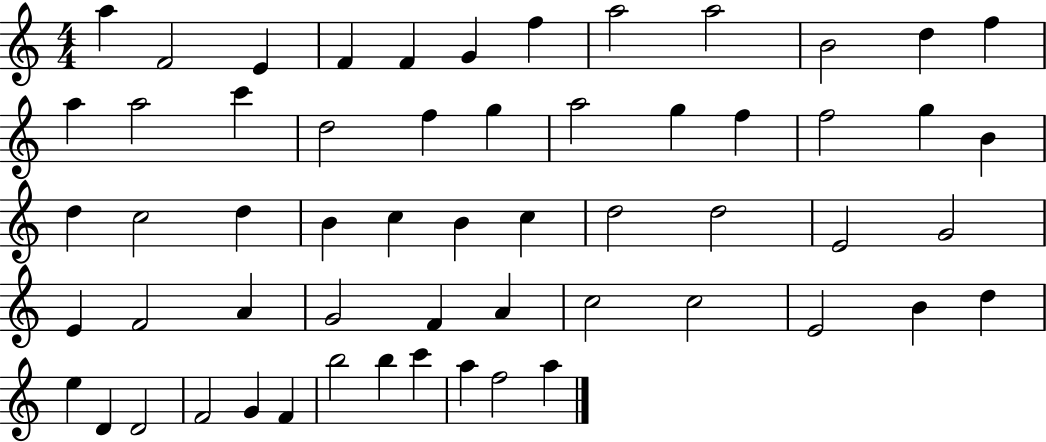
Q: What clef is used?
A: treble